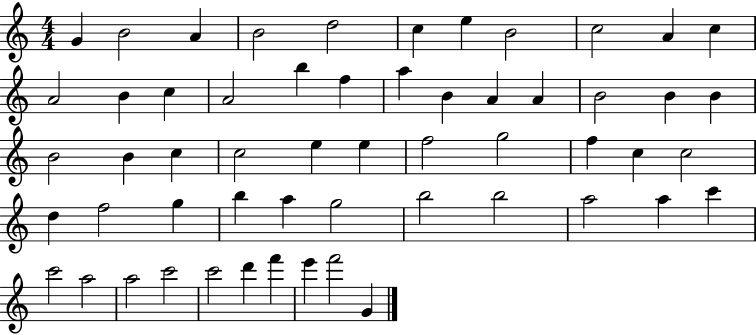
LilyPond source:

{
  \clef treble
  \numericTimeSignature
  \time 4/4
  \key c \major
  g'4 b'2 a'4 | b'2 d''2 | c''4 e''4 b'2 | c''2 a'4 c''4 | \break a'2 b'4 c''4 | a'2 b''4 f''4 | a''4 b'4 a'4 a'4 | b'2 b'4 b'4 | \break b'2 b'4 c''4 | c''2 e''4 e''4 | f''2 g''2 | f''4 c''4 c''2 | \break d''4 f''2 g''4 | b''4 a''4 g''2 | b''2 b''2 | a''2 a''4 c'''4 | \break c'''2 a''2 | a''2 c'''2 | c'''2 d'''4 f'''4 | e'''4 f'''2 g'4 | \break \bar "|."
}